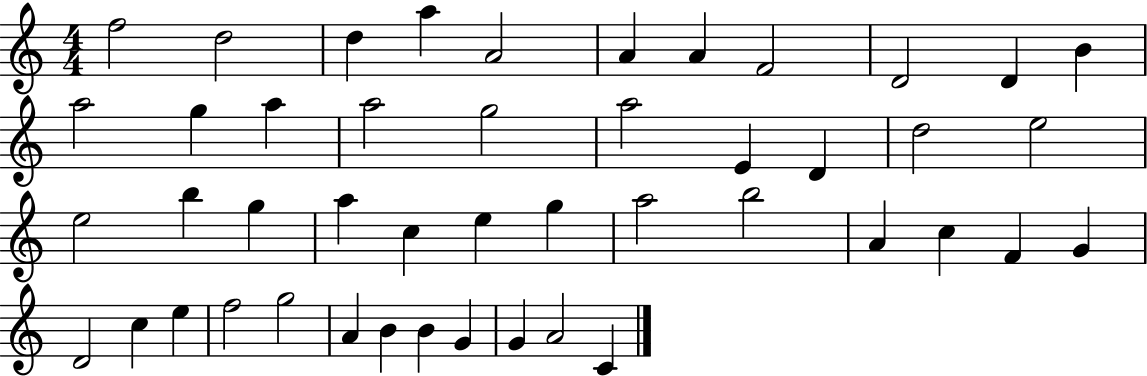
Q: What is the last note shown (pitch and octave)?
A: C4